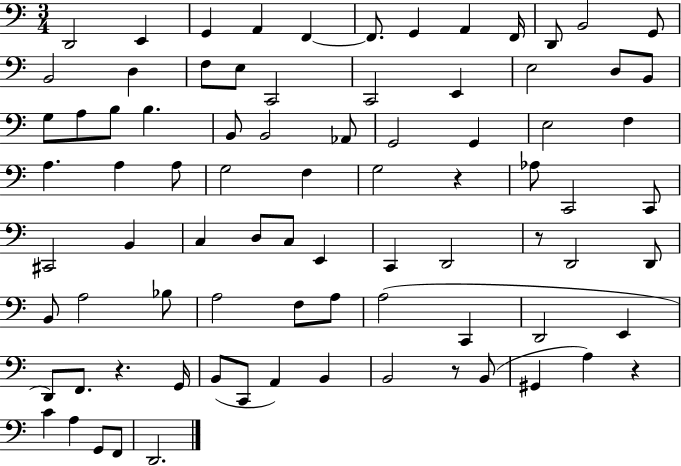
{
  \clef bass
  \numericTimeSignature
  \time 3/4
  \key c \major
  d,2 e,4 | g,4 a,4 f,4~ | f,8. g,4 a,4 f,16 | d,8 b,2 g,8 | \break b,2 d4 | f8 e8 c,2 | c,2 e,4 | e2 d8 b,8 | \break g8 a8 b8 b4. | b,8 b,2 aes,8 | g,2 g,4 | e2 f4 | \break a4. a4 a8 | g2 f4 | g2 r4 | aes8 c,2 c,8 | \break cis,2 b,4 | c4 d8 c8 e,4 | c,4 d,2 | r8 d,2 d,8 | \break b,8 a2 bes8 | a2 f8 a8 | a2( c,4 | d,2 e,4 | \break d,8) f,8. r4. g,16 | b,8( c,8 a,4) b,4 | b,2 r8 b,8( | gis,4 a4) r4 | \break c'4 a4 g,8 f,8 | d,2. | \bar "|."
}